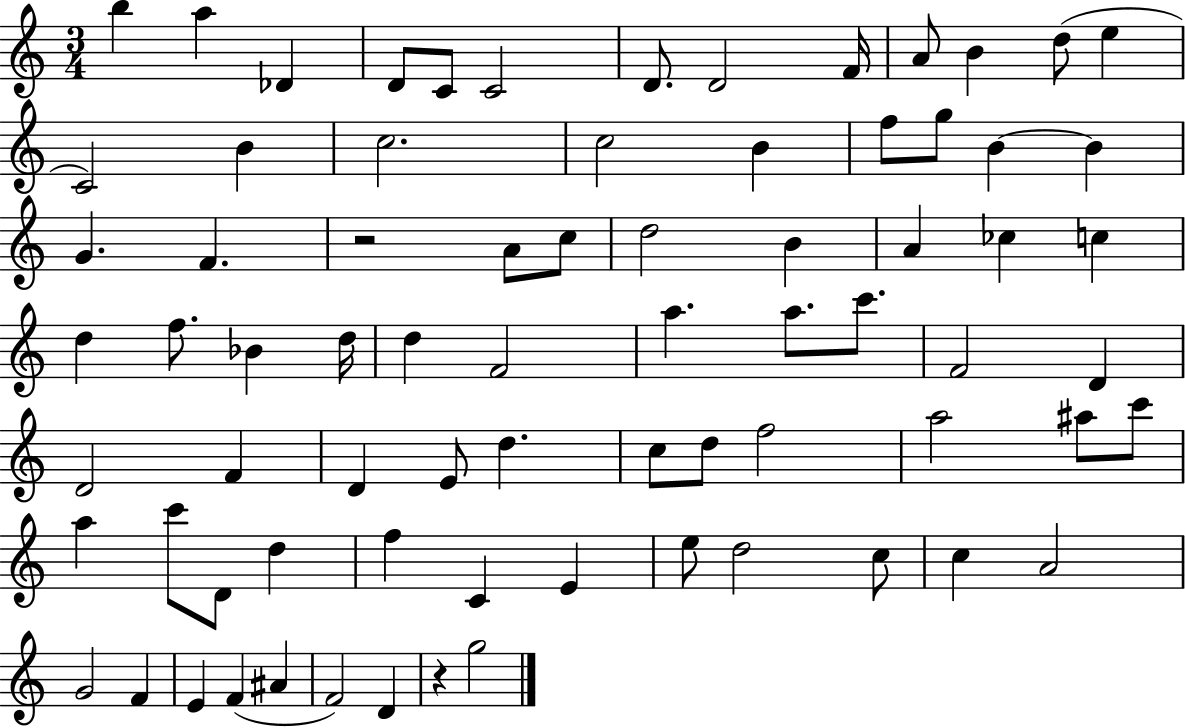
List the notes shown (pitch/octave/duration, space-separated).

B5/q A5/q Db4/q D4/e C4/e C4/h D4/e. D4/h F4/s A4/e B4/q D5/e E5/q C4/h B4/q C5/h. C5/h B4/q F5/e G5/e B4/q B4/q G4/q. F4/q. R/h A4/e C5/e D5/h B4/q A4/q Cb5/q C5/q D5/q F5/e. Bb4/q D5/s D5/q F4/h A5/q. A5/e. C6/e. F4/h D4/q D4/h F4/q D4/q E4/e D5/q. C5/e D5/e F5/h A5/h A#5/e C6/e A5/q C6/e D4/e D5/q F5/q C4/q E4/q E5/e D5/h C5/e C5/q A4/h G4/h F4/q E4/q F4/q A#4/q F4/h D4/q R/q G5/h